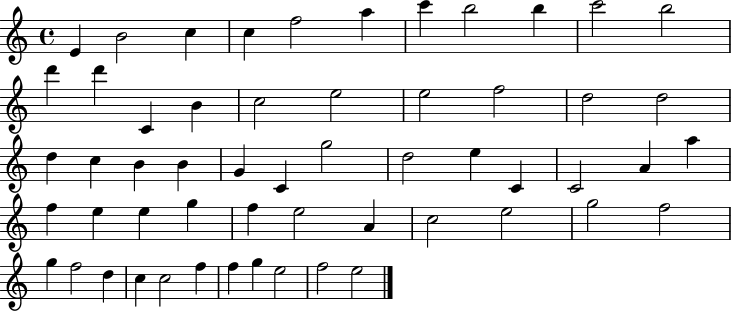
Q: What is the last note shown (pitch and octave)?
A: E5